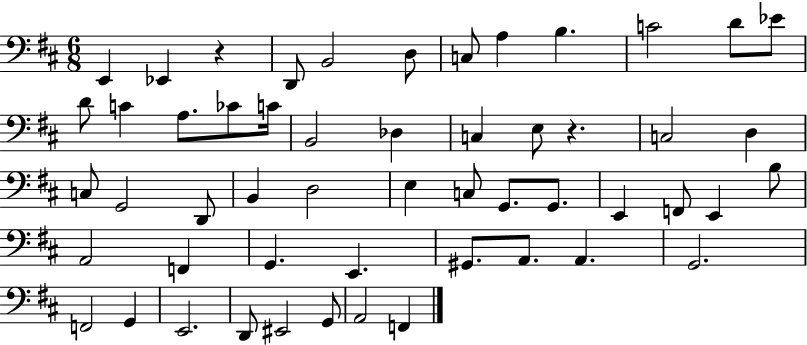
E2/q Eb2/q R/q D2/e B2/h D3/e C3/e A3/q B3/q. C4/h D4/e Eb4/e D4/e C4/q A3/e. Cb4/e C4/s B2/h Db3/q C3/q E3/e R/q. C3/h D3/q C3/e G2/h D2/e B2/q D3/h E3/q C3/e G2/e. G2/e. E2/q F2/e E2/q B3/e A2/h F2/q G2/q. E2/q. G#2/e. A2/e. A2/q. G2/h. F2/h G2/q E2/h. D2/e E#2/h G2/e A2/h F2/q